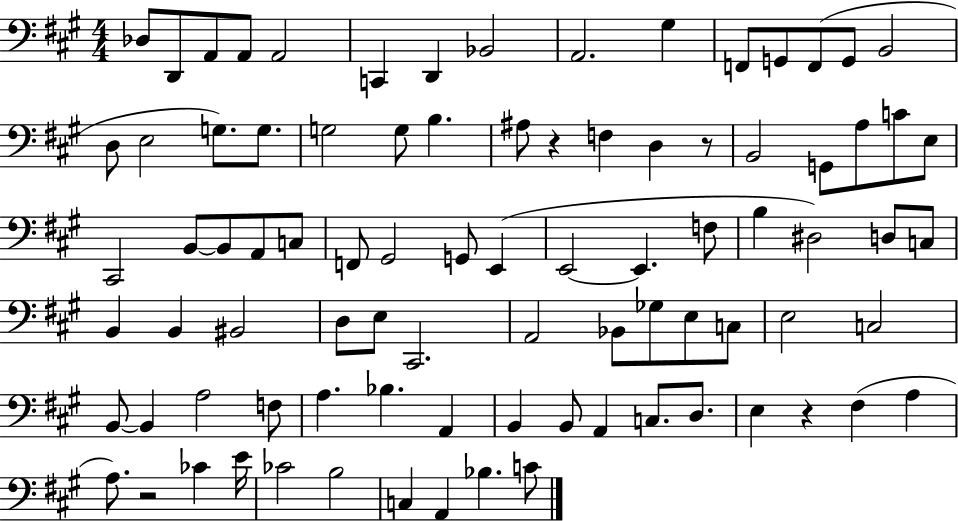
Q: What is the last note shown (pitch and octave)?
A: C4